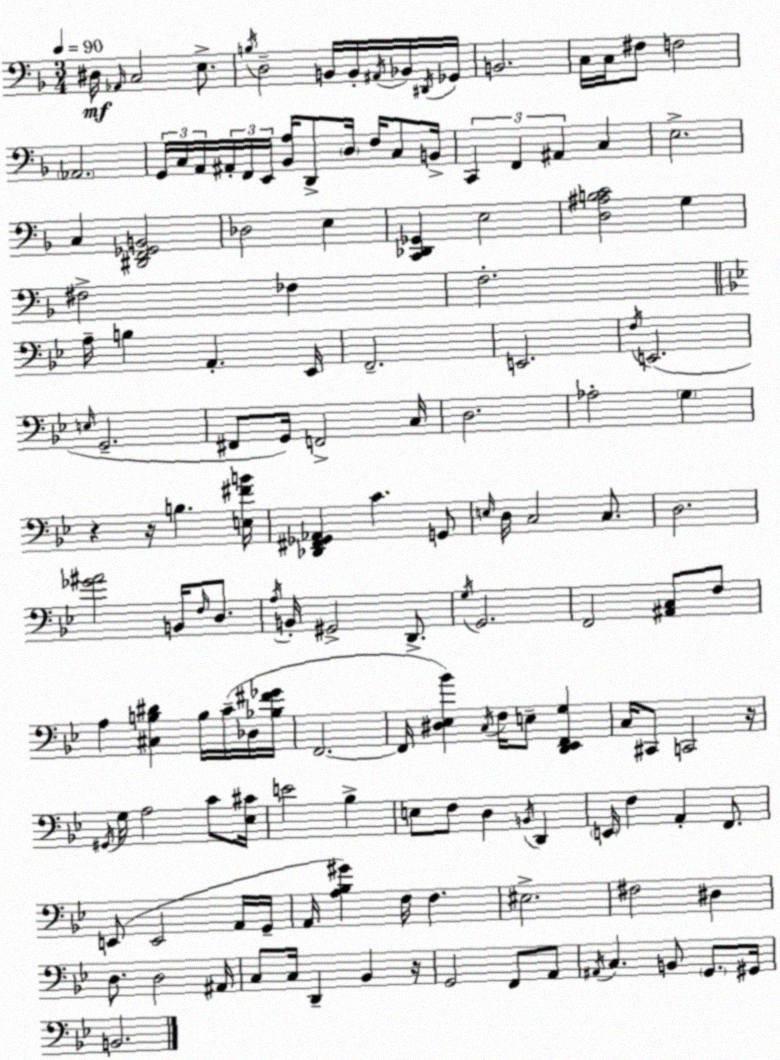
X:1
T:
M:3/4
L:1/8
Q:1/4=90
K:F clef=bass
!mf!^D,/2 {_A,,/2} C,4 !accent!E,3/2 | {/=B,/2} !tenuto!D,4 =B,,/2 .=B,,/2 {/^A,,/2} _B,,/2 {/^D,,/2} _G,,/2 | =B,,6 | C,/2 C,/2 ^F, =F,4 |
_A,,6 | (3G,,/2 C,/2 A,,/2 (3.^A,,/2 F,,/2 E,,/2 [B,,=A,]/2 !accent!D,, D,/2 F,/2 C, !accent!=B,,/2 | (3C,,2 F,,2 ^A,,2 C,2 | !accent!E,6 |
C,2 [^D,,F,,_G,,=B,,]4 | _D,4 E,2 | [C,,_D,,_G,,]2 E,4 | [D,^A,=B,C]4 G,2 |
!accent!^F,4 _F,2 | .F,6 ||
K:Gm clef=bass
!tenuto!A,/2 =B,2 .A,,3 E,,/2 | !tenuto!F,,6 | =E,,6 | {/F,/2} (=E,,6 |
{=E,/2} !tenuto!G,,6 | ^F,, G,,/2) !accent!=F,,4 C,/2 | D,6 | ._A,4 G,2 |
z2 z/2 =B,3 [=E,^F=B]/2 | [_D,,^F,,_G,,_A,,]2 C3 =G,, | {=E,/2} D,/2 C,4 C,3/2 | D,6 |
[_G^A]4 =B,,/2 {F,/2} D,3/2 | {/A,/2} .=B,,/2 !accent!^G,,4 !accent!D,,3/2 | {/G,/2} G,,6 | F,,4 [^A,,C,] F, |
A,2 [^C,=B,^D]2 =B,/2 (!tenuto!=C/2 _D,/2 [_B,^F_G]/2 | F,,6- | F,,/2 [^D,E,B]2) {/C,/2} F,/2 !tenuto!=E, [=D,,_E,,F,,G,]2 | C,/2 ^C,, =C,,4 z/2 |
{/^G,,/2} =G,/2 A,4 C [E,^C]/2 | =E4 !accent!B,2 | =E, F, D,2 {/=B,,/2} D,,2 | =E,,/2 F,2 .A,,2 F,,3/2 |
(=E,, =E,,4 A,,/2 !tenuto!G,,/2 | A,,/2 [A,B,^G]2) F,/2 F,3 | !accent!^E,6 | ^F,4 ^D,2 |
D,3/2 D,4 ^A,,/2 | C, C,/2 !tenuto!D,,2 B,,2 z/2 | G,,4 F,, A,, | {/^A,,/2} C,3 =B,, G,,3/2 ^G,,/2 |
=B,,6 |]